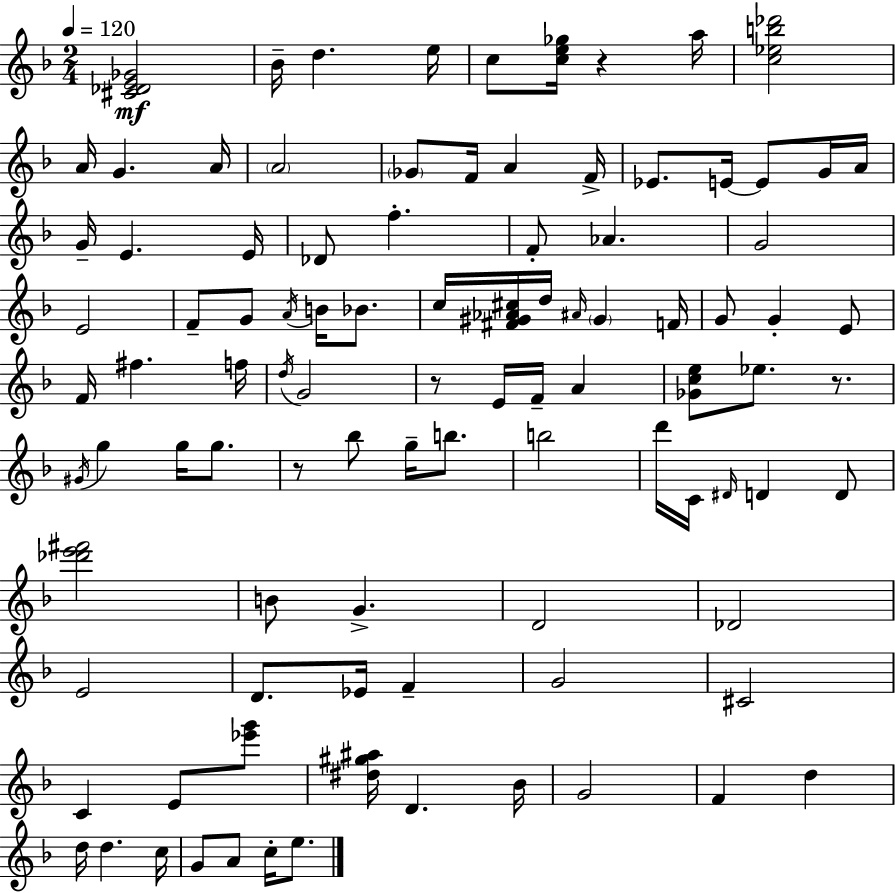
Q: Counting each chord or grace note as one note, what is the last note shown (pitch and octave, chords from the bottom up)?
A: E5